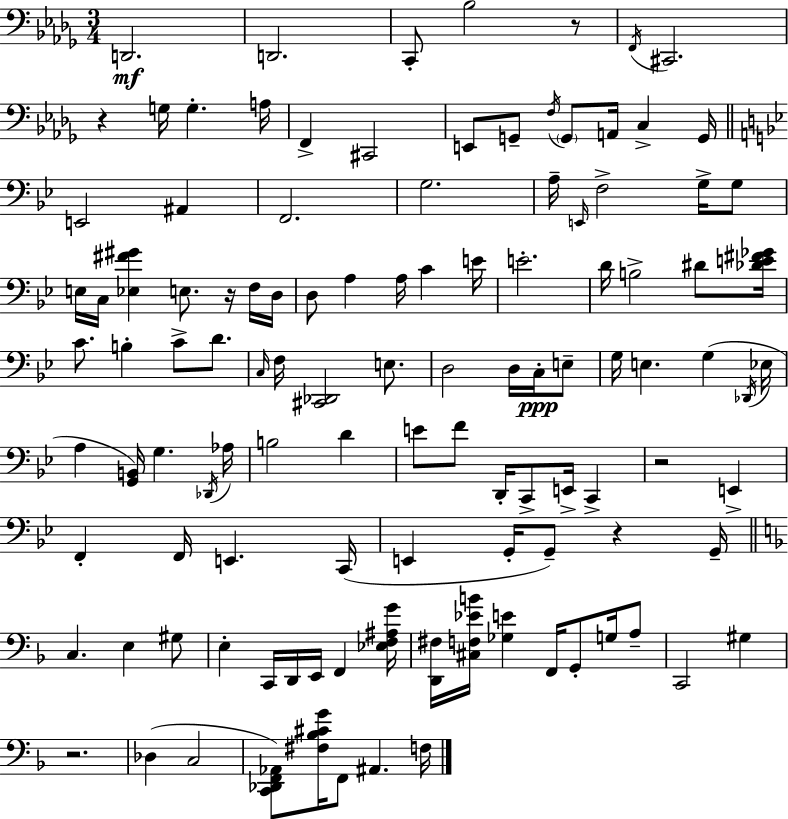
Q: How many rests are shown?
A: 6